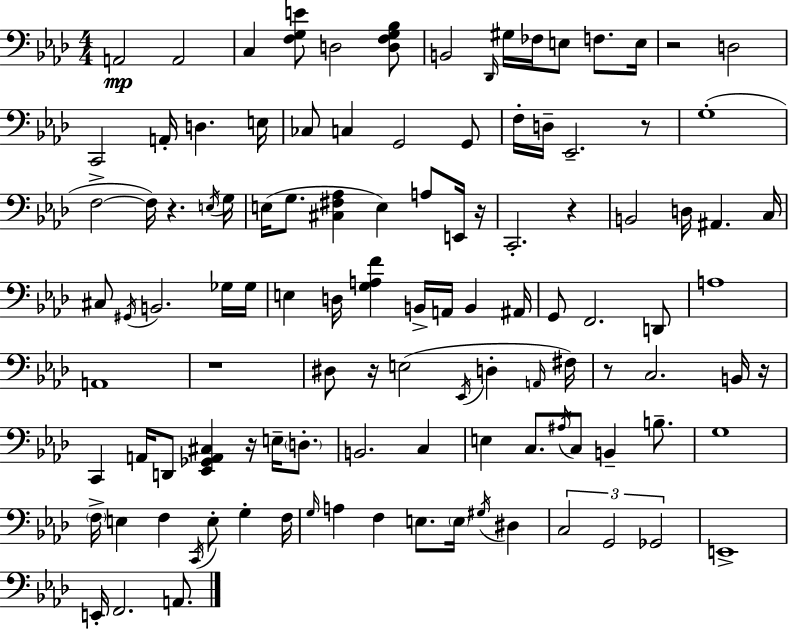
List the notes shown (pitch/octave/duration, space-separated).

A2/h A2/h C3/q [F3,G3,E4]/e D3/h [D3,F3,G3,Bb3]/e B2/h {Db2/s} G#3/s Fb3/s E3/e F3/e. E3/s R/h D3/h C2/h A2/s D3/q. E3/s Cb3/e C3/q G2/h G2/e F3/s D3/s Eb2/h. R/e G3/w F3/h F3/s R/q. {E3/s} G3/s E3/s G3/e. [C#3,F#3,Ab3]/q E3/q A3/e E2/s R/s C2/h. R/q B2/h D3/s A#2/q. C3/s C#3/e {G#2/s} B2/h. Gb3/s Gb3/s E3/q D3/s [G3,A3,F4]/q B2/s A2/s B2/q A#2/s G2/e F2/h. D2/e A3/w A2/w R/w D#3/e R/s E3/h {Eb2/s} D3/q {A2/s} F#3/s R/e C3/h. B2/s R/s C2/q A2/s D2/e [Eb2,Gb2,A2,C#3]/q R/s E3/s D3/e. B2/h. C3/q E3/q C3/e. {A#3/s} C3/e B2/q B3/e. G3/w F3/s E3/q F3/q {C2/s} E3/e G3/q F3/s {G3/s} A3/q F3/q E3/e. E3/s {G#3/s} D#3/q 3(C3/h G2/h Gb2/h) E2/w E2/s F2/h. A2/e.